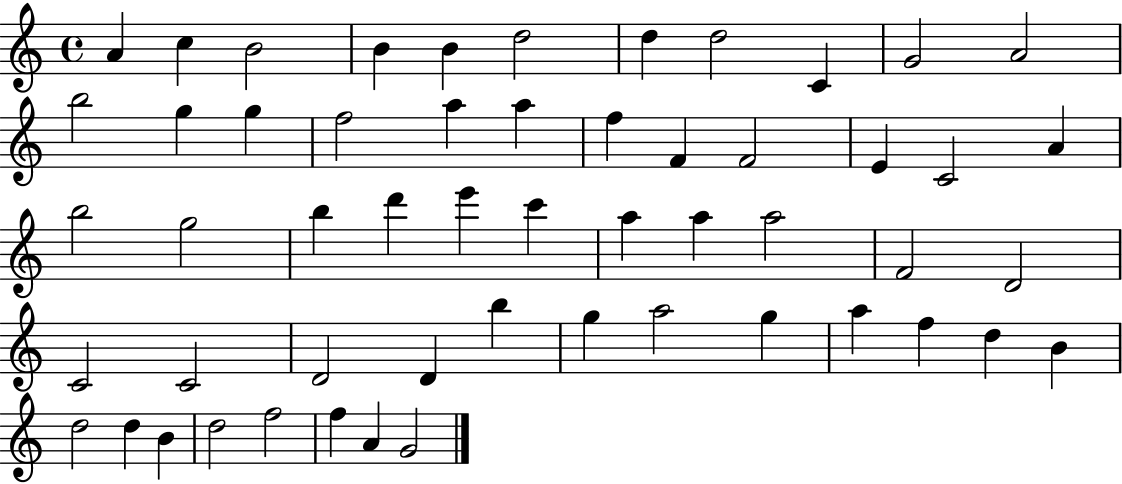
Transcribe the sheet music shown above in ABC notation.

X:1
T:
M:C
L:1/8
K:C
A2 c2 B4 | B2 B2 d4 | d2 d4 C2 | G4 A4 |
b4 g2 g2 | f4 a2 a2 | f2 F2 F4 | E2 C4 A2 |
b4 g4 | b2 d'2 e'2 c'2 | a2 a2 a4 | F4 D4 |
C4 C4 | D4 D2 b2 | g2 a4 g2 | a2 f2 d2 B2 |
d4 d2 B2 | d4 f4 | f2 A2 G4 |]